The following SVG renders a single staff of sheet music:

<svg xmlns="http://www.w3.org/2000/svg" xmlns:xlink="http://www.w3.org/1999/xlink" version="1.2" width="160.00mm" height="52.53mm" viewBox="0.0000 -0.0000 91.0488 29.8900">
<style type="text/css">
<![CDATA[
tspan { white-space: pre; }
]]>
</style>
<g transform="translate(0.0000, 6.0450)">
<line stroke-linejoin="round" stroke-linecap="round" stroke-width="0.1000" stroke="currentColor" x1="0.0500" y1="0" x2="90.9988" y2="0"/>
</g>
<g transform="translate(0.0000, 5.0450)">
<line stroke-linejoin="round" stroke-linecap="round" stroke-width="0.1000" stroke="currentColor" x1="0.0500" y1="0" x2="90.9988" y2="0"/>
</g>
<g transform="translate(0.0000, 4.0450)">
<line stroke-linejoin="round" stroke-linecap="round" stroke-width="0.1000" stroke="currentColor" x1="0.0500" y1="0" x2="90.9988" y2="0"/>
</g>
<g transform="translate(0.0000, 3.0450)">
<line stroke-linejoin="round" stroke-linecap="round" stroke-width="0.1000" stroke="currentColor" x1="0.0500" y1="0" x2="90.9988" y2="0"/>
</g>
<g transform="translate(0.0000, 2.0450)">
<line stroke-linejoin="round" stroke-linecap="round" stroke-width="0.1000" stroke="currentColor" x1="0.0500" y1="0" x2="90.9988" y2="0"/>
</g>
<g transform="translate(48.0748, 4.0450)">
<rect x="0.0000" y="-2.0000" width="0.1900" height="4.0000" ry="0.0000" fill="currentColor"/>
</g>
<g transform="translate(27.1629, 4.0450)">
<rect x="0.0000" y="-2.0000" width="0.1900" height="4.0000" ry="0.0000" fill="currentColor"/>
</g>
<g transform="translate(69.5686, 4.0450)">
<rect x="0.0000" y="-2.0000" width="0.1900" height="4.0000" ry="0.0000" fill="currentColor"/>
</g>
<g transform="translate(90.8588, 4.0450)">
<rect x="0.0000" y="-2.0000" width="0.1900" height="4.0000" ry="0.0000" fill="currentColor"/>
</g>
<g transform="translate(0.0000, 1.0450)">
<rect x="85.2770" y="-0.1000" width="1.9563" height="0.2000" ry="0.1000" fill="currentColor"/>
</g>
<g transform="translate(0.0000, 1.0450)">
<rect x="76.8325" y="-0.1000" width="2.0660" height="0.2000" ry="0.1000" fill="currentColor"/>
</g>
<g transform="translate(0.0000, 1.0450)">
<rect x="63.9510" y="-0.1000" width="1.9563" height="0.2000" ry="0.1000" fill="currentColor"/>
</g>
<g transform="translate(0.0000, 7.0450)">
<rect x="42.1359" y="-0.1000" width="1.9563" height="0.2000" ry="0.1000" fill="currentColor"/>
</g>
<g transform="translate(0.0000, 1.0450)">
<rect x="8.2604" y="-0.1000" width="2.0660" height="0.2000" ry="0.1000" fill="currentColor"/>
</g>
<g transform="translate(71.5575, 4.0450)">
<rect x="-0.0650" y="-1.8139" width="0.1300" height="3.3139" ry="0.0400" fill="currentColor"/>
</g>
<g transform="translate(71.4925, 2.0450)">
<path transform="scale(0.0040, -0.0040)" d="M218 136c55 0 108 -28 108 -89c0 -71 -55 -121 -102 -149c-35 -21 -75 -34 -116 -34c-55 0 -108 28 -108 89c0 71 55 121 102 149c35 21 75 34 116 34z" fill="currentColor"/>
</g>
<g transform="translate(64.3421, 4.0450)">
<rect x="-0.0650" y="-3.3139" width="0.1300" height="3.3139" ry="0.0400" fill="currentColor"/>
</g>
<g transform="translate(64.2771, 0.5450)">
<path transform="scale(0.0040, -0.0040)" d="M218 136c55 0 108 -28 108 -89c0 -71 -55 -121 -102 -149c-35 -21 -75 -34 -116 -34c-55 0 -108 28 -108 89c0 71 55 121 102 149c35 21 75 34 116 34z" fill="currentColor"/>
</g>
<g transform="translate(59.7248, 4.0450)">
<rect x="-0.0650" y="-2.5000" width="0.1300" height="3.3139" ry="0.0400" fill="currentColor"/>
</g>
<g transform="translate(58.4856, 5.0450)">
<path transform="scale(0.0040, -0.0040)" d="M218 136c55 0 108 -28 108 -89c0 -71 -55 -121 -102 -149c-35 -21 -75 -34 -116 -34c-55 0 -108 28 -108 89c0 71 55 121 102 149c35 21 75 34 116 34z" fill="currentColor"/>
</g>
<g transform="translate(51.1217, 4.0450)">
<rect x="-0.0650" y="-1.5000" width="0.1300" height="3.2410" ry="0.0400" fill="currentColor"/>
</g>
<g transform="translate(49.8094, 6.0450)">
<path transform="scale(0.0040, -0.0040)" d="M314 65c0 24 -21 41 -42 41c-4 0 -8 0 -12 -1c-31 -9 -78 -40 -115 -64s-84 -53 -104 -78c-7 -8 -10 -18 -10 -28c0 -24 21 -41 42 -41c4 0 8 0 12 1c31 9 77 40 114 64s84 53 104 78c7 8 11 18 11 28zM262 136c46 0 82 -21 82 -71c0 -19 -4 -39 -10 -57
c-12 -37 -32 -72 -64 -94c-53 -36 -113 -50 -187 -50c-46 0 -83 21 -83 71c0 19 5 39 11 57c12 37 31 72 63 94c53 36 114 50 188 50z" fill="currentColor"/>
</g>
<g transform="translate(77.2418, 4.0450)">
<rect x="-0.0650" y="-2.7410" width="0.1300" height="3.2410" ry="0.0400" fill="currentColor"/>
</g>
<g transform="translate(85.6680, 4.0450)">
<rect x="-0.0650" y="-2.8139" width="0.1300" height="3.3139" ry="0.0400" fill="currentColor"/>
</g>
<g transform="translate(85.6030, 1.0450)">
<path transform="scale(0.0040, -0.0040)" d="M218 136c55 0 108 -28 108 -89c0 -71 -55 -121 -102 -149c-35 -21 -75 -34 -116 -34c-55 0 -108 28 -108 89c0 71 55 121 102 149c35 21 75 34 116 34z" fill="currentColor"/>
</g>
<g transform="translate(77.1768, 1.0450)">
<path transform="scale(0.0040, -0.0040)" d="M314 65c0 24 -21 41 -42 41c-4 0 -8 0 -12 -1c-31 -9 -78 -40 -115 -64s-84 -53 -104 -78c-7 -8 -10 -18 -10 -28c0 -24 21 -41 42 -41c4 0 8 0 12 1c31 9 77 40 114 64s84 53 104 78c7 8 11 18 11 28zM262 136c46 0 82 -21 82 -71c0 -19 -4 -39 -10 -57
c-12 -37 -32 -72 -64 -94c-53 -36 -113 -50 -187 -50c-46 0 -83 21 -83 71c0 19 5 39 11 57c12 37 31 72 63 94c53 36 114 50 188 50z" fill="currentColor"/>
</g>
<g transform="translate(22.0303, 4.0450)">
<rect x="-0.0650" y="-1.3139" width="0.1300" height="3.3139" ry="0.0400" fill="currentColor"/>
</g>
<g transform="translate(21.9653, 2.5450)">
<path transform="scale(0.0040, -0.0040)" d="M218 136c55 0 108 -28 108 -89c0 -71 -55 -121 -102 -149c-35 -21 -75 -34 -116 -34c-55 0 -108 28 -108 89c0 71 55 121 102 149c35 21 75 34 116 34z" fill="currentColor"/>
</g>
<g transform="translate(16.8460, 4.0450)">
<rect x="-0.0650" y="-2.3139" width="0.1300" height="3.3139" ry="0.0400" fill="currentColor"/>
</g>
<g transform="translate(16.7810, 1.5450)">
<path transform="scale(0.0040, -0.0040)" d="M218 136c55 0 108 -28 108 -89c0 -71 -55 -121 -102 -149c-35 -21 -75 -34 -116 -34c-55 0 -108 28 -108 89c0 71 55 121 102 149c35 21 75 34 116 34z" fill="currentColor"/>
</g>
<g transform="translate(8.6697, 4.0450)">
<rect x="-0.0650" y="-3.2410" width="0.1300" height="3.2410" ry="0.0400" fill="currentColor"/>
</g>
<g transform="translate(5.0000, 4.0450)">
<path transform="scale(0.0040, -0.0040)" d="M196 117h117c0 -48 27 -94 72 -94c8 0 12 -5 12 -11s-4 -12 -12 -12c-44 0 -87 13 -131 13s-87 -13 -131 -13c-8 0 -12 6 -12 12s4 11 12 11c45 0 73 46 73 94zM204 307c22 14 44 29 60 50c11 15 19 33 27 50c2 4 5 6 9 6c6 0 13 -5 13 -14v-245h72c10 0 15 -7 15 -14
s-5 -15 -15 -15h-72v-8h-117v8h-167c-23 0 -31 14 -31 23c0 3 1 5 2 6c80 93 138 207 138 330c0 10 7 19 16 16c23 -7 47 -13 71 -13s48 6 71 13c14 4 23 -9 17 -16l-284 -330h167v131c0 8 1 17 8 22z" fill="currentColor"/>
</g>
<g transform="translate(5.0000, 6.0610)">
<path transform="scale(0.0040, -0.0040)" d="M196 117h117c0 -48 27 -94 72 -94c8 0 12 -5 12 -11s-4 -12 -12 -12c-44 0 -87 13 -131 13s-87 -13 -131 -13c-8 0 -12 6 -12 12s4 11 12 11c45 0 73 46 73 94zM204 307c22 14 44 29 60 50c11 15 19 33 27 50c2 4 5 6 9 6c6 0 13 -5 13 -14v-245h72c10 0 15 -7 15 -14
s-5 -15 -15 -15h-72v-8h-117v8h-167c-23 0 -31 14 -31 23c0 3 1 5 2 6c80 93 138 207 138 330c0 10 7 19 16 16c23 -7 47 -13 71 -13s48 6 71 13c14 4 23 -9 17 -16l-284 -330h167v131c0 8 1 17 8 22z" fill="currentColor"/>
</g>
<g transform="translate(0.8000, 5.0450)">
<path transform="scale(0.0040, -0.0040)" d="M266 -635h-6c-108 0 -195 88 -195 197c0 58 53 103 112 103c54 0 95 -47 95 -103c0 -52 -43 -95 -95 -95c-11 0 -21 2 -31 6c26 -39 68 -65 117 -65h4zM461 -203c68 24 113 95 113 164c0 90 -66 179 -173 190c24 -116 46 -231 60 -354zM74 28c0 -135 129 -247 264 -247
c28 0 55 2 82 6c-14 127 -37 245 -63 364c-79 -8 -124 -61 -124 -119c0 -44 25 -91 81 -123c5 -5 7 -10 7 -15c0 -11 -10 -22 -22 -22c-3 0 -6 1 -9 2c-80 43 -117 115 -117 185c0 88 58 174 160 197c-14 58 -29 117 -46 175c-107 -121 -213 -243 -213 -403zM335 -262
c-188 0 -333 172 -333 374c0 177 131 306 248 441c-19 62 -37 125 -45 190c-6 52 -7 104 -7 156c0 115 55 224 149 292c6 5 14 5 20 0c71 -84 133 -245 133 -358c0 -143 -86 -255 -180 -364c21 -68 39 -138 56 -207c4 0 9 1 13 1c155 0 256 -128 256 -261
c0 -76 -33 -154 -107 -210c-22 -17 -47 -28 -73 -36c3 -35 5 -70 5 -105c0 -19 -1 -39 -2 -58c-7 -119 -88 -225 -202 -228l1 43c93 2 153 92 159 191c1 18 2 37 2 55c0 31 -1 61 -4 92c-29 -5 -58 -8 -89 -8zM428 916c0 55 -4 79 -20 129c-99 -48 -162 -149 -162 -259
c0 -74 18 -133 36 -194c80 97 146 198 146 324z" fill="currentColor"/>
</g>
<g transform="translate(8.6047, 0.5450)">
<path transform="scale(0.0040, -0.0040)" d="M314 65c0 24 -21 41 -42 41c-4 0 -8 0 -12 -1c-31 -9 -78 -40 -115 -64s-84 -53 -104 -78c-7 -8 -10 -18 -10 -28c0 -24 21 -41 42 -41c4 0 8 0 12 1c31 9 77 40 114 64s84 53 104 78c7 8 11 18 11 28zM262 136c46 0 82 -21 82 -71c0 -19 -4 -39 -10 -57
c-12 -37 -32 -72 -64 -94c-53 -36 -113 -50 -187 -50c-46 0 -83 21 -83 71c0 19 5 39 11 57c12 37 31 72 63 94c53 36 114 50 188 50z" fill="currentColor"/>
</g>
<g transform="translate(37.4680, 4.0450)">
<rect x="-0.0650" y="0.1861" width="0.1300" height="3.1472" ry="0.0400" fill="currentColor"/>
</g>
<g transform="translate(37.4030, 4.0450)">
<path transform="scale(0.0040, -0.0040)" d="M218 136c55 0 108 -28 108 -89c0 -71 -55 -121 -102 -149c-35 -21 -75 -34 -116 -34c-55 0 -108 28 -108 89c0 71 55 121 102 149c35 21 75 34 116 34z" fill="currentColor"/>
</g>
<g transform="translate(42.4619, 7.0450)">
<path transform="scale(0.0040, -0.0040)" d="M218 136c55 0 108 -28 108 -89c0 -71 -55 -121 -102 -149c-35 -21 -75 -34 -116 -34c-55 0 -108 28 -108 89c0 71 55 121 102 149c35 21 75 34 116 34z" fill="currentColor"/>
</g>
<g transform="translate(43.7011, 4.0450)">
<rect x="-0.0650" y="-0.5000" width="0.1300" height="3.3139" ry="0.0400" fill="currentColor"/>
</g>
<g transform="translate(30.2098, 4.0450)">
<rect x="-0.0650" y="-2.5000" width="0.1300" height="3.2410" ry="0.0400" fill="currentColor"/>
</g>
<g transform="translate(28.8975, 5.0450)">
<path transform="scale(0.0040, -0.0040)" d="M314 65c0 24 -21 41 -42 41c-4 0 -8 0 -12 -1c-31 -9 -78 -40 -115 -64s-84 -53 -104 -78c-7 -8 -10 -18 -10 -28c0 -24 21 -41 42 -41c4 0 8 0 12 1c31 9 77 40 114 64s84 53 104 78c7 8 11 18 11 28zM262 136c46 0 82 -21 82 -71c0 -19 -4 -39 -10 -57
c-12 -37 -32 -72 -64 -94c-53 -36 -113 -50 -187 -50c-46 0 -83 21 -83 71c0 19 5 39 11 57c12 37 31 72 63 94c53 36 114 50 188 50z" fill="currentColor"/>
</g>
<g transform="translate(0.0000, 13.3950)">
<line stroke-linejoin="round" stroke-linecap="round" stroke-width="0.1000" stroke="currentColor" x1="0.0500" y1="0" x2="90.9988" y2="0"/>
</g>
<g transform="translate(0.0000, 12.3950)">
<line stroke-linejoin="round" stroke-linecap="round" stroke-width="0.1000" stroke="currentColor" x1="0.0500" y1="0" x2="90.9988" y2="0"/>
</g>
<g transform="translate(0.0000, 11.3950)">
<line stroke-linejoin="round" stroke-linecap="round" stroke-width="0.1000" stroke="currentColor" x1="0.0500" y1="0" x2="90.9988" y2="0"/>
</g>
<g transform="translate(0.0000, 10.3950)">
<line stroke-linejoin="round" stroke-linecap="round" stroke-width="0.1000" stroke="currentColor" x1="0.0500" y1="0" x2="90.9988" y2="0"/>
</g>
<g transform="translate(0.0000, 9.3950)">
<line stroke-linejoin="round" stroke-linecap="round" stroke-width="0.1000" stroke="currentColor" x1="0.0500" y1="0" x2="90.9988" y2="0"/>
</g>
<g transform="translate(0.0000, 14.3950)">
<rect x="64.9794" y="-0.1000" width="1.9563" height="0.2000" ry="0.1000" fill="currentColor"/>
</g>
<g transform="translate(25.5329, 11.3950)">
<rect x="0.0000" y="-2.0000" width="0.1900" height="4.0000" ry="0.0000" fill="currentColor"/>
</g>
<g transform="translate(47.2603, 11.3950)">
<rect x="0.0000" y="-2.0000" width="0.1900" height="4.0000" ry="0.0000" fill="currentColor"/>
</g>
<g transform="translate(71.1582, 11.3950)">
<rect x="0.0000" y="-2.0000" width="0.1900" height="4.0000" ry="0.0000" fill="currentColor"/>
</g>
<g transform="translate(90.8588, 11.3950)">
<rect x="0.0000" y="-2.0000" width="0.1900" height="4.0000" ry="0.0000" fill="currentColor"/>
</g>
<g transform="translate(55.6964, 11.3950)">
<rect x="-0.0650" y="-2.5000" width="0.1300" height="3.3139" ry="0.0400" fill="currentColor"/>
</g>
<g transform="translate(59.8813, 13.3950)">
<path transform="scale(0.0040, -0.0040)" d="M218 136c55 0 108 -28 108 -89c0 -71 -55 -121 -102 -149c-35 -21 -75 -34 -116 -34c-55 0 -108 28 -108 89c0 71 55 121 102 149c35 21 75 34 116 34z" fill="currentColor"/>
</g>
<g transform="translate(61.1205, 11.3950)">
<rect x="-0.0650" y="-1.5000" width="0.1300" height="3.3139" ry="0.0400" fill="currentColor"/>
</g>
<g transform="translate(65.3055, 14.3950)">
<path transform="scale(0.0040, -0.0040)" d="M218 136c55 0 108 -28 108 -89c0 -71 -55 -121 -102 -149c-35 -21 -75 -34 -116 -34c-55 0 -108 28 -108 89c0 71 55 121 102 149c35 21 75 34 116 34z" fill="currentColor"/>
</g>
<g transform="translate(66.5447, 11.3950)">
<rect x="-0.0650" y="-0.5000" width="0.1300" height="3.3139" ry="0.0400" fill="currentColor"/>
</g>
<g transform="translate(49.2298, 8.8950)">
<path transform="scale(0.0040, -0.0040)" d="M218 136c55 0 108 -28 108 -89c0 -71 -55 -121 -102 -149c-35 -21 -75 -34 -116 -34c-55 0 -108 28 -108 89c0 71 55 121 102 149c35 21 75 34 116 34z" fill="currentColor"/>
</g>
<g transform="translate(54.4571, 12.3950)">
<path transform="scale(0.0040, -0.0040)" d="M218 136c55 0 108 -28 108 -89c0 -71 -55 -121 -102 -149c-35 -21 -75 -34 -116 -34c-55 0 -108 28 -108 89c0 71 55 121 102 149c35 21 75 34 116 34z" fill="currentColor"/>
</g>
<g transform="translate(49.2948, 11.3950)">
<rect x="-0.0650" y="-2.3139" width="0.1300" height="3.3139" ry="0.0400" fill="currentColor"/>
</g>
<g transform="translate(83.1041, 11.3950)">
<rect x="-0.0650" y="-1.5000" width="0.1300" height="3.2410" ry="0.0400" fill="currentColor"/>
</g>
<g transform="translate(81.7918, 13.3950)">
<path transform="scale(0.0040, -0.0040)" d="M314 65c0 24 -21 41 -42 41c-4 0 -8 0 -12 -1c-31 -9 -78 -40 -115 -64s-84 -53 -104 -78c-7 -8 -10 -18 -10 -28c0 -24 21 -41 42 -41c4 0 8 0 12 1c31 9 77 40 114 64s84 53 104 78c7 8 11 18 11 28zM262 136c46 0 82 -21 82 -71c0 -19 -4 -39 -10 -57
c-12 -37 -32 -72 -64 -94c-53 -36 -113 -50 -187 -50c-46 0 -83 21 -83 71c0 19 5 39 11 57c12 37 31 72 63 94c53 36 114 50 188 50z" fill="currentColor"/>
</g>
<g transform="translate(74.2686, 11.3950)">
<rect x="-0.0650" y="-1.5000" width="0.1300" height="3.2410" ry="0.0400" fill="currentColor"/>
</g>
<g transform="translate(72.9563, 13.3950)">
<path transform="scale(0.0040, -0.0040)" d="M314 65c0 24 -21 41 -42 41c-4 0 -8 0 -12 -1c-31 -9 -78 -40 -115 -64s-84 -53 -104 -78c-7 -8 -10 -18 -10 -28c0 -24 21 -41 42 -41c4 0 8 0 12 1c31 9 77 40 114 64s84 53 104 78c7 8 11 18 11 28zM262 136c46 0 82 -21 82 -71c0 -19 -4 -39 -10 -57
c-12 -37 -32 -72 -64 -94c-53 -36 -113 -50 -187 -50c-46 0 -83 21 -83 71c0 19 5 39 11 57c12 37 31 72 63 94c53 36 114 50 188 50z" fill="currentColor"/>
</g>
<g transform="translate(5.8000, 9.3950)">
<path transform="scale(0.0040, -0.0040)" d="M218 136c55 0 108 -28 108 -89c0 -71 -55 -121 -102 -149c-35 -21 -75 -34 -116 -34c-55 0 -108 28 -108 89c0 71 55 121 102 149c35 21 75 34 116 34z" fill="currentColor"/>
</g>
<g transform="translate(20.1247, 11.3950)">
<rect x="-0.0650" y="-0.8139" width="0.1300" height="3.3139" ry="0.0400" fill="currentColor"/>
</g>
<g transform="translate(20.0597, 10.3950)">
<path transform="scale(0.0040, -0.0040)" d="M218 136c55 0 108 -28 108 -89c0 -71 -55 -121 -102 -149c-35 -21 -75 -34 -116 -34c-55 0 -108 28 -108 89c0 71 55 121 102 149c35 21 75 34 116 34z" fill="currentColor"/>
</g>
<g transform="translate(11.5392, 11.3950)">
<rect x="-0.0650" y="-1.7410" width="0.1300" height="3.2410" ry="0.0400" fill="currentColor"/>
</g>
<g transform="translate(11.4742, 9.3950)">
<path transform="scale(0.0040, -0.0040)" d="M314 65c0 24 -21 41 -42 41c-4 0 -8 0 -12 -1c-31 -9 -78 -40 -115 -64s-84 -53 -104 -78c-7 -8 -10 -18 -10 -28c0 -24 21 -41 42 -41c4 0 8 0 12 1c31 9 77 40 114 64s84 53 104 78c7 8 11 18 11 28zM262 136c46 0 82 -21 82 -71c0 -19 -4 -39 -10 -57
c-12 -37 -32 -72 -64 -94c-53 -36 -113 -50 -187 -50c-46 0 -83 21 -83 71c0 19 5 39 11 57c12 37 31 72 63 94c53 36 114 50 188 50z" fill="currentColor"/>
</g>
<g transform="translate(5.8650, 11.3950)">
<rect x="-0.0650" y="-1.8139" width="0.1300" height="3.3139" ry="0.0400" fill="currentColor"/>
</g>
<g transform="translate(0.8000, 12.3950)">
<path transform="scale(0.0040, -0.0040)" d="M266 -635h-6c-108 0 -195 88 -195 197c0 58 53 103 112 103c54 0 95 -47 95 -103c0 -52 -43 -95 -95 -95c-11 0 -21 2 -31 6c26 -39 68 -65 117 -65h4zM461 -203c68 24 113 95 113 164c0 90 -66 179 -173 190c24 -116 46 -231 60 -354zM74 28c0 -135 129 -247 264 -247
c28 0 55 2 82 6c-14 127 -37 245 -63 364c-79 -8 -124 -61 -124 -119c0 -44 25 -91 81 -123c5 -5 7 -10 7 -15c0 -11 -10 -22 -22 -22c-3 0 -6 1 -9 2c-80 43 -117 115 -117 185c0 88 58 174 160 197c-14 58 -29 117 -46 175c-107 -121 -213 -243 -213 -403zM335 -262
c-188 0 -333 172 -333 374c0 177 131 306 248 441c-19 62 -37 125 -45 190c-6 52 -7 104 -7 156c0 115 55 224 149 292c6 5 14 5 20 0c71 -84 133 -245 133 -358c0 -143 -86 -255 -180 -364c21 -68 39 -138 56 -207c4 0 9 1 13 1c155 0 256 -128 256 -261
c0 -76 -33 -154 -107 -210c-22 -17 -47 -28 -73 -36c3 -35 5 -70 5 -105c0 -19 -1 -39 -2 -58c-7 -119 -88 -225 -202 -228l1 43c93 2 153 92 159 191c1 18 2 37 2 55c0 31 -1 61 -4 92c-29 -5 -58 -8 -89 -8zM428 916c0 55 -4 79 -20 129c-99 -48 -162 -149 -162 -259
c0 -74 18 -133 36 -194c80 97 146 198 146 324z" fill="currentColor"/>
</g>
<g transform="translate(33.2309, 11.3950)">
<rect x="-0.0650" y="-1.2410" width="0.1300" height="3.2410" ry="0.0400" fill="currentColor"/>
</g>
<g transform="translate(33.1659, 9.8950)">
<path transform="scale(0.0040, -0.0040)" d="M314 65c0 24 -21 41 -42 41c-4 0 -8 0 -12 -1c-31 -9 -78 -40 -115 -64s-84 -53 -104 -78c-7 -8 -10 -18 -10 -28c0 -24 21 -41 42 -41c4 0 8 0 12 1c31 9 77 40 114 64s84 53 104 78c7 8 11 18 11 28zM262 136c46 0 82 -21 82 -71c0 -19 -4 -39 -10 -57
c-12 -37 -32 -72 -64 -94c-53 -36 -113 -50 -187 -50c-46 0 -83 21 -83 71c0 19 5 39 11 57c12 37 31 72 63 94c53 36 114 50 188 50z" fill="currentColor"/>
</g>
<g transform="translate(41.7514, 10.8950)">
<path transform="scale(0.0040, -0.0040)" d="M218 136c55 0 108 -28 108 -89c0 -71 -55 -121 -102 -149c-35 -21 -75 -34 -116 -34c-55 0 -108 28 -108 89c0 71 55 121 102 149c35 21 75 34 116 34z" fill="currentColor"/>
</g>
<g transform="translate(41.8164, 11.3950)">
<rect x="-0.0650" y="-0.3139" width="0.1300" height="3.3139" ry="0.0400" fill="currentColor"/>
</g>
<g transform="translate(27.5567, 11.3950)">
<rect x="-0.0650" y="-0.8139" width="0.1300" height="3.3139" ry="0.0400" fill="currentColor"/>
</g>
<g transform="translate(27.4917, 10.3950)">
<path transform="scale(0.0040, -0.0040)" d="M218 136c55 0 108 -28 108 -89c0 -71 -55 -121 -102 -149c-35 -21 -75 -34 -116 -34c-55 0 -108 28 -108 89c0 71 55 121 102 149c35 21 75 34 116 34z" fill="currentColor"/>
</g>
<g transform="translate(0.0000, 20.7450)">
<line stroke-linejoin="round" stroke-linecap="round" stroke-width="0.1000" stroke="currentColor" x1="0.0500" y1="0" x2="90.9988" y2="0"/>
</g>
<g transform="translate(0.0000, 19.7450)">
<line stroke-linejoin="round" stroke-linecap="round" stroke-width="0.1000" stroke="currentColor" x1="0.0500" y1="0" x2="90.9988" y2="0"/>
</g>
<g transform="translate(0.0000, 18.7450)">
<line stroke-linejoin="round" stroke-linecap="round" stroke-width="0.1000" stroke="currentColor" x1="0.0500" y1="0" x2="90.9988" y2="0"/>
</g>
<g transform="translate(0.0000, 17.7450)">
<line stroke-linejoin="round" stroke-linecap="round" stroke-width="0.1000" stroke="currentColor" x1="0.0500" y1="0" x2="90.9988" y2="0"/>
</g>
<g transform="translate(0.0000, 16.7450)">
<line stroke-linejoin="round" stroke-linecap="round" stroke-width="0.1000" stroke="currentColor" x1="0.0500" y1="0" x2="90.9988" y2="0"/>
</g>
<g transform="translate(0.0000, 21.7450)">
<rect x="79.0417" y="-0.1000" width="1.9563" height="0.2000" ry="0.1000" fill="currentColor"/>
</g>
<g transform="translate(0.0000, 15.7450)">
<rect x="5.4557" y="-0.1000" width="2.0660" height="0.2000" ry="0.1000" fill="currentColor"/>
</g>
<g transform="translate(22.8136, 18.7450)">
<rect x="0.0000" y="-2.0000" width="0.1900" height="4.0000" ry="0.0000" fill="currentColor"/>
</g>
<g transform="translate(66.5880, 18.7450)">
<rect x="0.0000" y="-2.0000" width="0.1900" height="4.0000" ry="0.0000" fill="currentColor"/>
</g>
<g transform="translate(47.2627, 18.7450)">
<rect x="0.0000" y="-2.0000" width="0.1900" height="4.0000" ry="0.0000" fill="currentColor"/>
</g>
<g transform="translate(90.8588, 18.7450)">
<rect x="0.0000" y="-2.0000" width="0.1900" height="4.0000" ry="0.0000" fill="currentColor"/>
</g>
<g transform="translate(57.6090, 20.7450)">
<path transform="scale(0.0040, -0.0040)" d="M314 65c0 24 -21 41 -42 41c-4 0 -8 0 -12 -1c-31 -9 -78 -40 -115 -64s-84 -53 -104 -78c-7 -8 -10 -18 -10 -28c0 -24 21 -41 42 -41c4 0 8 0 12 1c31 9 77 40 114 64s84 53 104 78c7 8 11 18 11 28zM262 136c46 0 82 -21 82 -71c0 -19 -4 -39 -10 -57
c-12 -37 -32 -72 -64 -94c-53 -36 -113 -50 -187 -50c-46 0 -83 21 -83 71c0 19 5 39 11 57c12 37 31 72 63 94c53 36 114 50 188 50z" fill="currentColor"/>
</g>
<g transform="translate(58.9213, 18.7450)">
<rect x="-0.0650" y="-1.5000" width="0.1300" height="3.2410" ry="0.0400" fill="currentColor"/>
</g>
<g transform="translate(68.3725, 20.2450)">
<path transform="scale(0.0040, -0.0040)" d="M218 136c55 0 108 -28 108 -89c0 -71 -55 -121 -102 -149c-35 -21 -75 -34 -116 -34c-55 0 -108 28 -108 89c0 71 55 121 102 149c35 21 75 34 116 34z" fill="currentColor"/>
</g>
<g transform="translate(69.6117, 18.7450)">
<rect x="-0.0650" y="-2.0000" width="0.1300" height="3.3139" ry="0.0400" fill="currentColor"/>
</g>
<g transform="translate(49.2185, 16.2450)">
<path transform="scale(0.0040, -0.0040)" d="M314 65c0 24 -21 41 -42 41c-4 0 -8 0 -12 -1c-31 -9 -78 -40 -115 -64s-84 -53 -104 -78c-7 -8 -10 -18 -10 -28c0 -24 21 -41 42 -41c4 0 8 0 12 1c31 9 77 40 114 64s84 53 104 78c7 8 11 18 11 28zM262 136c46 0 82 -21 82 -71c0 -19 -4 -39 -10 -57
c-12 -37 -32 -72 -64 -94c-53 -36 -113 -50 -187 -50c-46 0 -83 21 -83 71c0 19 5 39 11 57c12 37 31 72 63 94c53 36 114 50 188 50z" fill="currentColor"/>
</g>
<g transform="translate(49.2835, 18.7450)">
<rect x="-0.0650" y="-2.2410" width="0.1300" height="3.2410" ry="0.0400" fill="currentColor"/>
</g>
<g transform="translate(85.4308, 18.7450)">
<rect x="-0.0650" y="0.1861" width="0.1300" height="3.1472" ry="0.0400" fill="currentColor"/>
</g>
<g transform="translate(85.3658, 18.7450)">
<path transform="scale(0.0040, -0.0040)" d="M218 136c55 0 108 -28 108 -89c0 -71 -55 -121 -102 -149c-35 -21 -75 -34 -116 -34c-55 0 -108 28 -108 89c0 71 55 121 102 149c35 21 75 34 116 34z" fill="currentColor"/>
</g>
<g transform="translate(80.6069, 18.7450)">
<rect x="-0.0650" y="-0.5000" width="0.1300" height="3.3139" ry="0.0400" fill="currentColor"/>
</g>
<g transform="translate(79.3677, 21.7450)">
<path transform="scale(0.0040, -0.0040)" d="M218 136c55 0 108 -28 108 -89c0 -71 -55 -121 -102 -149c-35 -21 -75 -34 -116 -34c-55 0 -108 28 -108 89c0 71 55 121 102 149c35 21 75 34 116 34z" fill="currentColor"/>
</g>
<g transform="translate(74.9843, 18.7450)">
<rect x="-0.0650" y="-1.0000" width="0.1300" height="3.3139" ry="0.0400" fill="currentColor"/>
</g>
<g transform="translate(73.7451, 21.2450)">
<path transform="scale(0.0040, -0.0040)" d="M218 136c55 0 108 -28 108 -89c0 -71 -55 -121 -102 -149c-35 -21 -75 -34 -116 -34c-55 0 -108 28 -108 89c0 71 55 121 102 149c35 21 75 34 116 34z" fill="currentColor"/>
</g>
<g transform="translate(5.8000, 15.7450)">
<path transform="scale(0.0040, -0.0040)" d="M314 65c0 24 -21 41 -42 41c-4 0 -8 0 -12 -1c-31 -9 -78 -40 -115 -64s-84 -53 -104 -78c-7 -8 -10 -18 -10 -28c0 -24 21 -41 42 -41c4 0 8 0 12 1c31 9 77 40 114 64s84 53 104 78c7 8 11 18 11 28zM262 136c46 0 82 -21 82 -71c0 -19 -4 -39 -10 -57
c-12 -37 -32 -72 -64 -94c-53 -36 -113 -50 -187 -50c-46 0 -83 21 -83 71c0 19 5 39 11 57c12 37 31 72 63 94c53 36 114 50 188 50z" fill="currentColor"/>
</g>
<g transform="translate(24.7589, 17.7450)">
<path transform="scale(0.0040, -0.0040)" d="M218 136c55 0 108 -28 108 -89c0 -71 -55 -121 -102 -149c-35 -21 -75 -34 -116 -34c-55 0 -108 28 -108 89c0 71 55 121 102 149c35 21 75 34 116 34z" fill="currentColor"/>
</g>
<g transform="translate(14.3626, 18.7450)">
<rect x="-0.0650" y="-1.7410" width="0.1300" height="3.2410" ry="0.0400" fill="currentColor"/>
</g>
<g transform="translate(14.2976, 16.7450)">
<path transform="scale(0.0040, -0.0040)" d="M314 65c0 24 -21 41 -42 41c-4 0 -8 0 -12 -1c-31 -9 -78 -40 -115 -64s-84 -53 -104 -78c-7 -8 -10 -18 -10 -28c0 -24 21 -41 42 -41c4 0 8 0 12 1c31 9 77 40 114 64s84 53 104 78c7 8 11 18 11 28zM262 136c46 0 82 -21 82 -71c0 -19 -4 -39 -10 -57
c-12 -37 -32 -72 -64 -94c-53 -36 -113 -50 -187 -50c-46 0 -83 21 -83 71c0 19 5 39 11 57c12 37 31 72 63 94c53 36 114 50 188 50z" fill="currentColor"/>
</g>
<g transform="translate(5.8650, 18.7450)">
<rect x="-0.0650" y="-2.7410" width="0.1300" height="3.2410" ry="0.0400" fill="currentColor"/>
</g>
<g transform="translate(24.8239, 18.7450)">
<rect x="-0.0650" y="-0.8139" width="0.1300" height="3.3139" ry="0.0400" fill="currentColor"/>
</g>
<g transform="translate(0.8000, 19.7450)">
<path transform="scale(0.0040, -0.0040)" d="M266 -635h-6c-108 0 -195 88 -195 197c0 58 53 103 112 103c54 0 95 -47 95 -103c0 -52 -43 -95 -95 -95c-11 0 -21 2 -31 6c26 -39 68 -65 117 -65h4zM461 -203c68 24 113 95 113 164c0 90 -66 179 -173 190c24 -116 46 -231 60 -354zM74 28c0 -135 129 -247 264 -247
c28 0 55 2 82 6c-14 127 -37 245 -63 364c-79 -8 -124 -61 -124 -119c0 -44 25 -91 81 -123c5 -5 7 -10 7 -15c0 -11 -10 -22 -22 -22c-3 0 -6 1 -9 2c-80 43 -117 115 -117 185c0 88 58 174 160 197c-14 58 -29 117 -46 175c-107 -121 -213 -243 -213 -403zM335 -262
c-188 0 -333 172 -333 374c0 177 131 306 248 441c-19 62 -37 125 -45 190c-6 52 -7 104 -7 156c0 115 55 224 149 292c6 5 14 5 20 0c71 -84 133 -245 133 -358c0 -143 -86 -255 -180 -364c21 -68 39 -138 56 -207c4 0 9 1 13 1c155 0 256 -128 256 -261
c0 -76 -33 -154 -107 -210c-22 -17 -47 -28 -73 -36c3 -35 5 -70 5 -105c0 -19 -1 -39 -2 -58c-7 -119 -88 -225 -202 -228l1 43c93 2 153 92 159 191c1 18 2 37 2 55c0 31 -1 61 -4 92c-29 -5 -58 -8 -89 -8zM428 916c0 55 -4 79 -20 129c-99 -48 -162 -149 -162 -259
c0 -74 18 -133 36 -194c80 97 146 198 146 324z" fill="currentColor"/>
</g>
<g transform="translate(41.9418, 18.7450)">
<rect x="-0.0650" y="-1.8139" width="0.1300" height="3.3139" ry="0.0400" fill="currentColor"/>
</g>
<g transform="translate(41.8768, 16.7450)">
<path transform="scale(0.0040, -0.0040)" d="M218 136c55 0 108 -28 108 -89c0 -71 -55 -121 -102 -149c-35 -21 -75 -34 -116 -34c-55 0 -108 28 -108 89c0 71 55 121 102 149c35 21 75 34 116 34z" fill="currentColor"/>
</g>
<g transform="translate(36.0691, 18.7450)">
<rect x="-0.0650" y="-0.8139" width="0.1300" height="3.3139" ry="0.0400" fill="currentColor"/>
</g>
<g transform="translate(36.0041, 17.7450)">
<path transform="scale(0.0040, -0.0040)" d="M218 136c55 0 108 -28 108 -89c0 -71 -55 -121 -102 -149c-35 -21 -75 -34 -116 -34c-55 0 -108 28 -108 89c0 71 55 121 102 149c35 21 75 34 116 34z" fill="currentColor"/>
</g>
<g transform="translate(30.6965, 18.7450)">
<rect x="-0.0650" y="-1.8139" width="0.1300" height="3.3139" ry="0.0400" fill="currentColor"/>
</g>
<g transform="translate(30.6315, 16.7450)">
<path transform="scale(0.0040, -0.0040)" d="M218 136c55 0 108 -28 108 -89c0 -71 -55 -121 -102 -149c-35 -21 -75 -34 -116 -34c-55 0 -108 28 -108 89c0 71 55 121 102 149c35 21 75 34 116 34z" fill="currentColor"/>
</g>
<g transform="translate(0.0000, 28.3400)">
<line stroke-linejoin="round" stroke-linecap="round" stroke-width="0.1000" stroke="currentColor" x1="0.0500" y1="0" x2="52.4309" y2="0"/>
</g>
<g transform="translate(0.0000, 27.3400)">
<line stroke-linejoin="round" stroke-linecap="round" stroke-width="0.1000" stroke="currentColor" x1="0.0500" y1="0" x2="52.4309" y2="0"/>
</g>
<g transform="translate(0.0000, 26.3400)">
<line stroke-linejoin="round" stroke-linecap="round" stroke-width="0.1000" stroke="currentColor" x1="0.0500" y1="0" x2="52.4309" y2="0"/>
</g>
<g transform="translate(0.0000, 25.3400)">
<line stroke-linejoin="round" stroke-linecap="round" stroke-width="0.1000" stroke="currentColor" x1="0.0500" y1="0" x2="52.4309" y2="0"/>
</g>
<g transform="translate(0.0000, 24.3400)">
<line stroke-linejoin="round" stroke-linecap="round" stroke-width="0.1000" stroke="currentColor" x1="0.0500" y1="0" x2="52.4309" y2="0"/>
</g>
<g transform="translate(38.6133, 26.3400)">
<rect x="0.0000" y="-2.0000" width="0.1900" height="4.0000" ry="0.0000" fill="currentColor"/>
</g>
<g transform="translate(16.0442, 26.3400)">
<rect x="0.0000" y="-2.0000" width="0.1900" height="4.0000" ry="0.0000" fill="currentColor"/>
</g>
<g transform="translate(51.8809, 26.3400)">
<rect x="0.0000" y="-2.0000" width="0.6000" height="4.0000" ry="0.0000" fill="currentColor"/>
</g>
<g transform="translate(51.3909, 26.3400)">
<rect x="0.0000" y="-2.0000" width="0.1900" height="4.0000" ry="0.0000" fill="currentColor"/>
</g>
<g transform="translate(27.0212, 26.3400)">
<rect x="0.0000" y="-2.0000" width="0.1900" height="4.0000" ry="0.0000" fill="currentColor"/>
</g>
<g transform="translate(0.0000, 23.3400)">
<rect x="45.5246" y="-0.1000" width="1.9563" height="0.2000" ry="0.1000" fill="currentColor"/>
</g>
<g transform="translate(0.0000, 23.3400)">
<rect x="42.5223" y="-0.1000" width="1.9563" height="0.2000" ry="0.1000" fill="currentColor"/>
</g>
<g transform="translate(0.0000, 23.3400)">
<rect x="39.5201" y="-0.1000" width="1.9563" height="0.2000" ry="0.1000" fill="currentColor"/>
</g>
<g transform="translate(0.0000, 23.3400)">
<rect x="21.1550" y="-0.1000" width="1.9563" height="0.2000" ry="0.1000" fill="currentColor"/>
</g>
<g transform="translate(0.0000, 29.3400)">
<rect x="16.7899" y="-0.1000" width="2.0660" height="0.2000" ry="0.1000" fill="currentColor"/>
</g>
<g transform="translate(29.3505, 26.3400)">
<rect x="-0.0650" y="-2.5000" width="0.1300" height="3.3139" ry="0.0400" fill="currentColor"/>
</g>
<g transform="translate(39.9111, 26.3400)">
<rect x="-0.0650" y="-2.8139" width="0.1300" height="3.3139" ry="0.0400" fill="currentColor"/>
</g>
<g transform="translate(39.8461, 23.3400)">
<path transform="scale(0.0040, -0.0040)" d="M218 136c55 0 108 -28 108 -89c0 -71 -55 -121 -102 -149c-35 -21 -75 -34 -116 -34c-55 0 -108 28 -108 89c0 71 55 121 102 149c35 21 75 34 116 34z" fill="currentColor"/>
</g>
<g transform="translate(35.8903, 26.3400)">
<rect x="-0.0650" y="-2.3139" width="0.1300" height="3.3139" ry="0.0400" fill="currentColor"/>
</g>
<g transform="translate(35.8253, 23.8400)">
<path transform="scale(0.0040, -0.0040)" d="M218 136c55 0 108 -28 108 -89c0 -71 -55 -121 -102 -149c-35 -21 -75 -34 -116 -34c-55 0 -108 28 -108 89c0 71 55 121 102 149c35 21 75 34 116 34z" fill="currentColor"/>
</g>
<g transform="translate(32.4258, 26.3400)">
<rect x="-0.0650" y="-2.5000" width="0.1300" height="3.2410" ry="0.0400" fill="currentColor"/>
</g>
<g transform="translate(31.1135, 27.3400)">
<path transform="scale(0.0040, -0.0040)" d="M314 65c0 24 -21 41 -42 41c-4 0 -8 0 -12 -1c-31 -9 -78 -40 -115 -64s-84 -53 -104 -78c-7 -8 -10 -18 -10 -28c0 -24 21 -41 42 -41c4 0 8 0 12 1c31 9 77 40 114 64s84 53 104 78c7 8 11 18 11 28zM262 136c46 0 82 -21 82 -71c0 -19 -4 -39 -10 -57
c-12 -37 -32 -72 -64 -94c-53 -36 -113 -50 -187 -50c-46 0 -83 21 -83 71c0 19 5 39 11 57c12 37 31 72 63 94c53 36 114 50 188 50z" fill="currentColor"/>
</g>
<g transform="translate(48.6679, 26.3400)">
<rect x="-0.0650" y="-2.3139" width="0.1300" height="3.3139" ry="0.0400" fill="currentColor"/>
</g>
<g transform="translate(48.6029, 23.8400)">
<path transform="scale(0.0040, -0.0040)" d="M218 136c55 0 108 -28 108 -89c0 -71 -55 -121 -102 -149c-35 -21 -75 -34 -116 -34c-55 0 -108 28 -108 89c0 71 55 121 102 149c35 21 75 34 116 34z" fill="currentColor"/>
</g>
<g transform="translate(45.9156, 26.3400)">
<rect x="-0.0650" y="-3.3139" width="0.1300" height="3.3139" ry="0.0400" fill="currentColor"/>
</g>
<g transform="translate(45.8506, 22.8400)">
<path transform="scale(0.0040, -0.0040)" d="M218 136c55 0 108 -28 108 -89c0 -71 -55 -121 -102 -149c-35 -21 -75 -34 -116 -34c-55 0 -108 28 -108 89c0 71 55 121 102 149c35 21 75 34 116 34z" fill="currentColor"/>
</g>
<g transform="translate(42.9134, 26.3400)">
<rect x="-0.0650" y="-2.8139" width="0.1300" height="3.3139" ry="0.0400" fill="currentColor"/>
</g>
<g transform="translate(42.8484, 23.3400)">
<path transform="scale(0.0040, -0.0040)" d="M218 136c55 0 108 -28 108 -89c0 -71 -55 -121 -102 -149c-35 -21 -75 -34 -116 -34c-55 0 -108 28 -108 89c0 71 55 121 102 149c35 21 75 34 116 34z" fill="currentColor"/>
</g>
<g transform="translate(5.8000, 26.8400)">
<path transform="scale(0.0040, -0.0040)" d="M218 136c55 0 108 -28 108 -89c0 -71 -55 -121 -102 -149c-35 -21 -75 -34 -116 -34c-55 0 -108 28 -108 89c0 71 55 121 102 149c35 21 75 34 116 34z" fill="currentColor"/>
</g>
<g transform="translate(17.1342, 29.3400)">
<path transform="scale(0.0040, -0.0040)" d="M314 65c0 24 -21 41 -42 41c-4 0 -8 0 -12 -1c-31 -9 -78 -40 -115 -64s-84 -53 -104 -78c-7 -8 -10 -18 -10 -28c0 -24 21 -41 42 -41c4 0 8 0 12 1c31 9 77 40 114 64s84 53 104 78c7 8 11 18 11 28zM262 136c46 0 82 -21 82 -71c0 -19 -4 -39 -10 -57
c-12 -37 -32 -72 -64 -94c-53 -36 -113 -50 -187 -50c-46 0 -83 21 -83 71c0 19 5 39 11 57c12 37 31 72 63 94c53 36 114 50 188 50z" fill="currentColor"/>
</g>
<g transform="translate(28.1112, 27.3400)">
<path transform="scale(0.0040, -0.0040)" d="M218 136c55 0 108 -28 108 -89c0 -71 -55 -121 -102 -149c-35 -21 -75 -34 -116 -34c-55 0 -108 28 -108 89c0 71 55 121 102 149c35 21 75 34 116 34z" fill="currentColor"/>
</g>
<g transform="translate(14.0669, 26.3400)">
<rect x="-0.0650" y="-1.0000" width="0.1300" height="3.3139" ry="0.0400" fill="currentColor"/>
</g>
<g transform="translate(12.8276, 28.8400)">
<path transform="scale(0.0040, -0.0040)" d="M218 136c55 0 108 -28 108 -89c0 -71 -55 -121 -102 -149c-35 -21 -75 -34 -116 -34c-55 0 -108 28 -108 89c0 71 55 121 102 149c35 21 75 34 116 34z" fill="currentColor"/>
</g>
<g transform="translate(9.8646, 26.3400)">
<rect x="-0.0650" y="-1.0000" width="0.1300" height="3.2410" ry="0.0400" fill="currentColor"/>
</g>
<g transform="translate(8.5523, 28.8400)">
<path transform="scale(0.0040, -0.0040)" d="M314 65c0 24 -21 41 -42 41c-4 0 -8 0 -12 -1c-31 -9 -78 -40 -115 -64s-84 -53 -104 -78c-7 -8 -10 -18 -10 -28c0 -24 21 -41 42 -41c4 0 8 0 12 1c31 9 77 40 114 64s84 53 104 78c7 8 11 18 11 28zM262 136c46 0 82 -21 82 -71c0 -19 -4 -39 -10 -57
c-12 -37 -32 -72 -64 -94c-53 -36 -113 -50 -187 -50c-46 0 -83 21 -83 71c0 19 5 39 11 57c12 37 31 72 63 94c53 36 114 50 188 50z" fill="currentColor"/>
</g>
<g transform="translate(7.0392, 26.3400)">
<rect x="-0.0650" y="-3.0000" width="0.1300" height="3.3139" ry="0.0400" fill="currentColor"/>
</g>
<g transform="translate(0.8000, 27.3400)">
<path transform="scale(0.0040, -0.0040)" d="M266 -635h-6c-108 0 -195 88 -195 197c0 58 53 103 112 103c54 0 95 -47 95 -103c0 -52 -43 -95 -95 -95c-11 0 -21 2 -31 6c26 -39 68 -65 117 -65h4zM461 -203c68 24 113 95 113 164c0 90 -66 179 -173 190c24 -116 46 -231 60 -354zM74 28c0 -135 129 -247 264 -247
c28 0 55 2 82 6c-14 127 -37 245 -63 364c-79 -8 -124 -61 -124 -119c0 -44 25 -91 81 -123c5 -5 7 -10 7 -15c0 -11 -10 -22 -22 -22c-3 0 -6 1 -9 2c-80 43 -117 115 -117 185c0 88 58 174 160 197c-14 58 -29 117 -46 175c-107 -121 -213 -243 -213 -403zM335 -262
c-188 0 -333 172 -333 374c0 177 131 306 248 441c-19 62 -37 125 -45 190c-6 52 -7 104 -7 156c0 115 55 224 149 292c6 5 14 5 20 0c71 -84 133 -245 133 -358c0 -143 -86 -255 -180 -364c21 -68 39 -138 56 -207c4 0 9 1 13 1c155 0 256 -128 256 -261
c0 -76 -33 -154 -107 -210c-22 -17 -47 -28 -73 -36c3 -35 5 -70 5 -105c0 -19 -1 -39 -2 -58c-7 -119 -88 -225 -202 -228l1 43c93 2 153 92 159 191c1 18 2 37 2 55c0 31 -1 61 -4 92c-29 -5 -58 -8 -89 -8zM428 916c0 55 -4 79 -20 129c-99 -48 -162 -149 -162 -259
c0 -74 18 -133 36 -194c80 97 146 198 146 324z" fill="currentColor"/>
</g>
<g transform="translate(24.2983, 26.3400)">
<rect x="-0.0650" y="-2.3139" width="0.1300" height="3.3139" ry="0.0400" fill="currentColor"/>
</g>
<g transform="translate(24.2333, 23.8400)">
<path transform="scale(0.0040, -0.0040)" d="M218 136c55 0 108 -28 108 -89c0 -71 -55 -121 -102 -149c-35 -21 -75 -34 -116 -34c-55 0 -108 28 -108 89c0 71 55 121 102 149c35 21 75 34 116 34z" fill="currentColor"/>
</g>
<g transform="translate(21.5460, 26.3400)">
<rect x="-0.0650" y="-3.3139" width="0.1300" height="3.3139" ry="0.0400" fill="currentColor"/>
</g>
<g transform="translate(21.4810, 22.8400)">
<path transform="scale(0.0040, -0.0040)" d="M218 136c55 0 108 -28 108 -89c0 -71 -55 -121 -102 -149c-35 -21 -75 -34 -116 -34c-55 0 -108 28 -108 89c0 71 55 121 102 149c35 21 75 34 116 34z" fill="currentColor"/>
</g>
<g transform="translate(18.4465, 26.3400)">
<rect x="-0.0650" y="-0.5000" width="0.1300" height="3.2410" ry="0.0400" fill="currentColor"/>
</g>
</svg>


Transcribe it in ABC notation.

X:1
T:
M:4/4
L:1/8
K:C
b4 g2 e2 | G4 B2 C2 | E4 G2 b2 | f2 a4 a2 |
f2 f4 d2 | d2 e4 c2 | g2 G2 E2 C2 | E4 E4 |
a4 f4 | d2 f2 d2 f2 | g4 E4 | F2 D2 C2 B2 |
A2 D4 D2 | C4 b2 g2 | G2 G4 g2 | a2 a2 b2 g2 |]